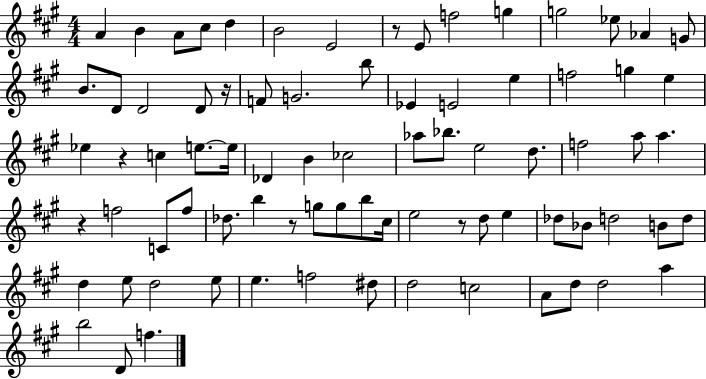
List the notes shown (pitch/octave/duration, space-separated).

A4/q B4/q A4/e C#5/e D5/q B4/h E4/h R/e E4/e F5/h G5/q G5/h Eb5/e Ab4/q G4/e B4/e. D4/e D4/h D4/e R/s F4/e G4/h. B5/e Eb4/q E4/h E5/q F5/h G5/q E5/q Eb5/q R/q C5/q E5/e. E5/s Db4/q B4/q Cb5/h Ab5/e Bb5/e. E5/h D5/e. F5/h A5/e A5/q. R/q F5/h C4/e F5/e Db5/e. B5/q R/e G5/e G5/e B5/e C#5/s E5/h R/e D5/e E5/q Db5/e Bb4/e D5/h B4/e D5/e D5/q E5/e D5/h E5/e E5/q. F5/h D#5/e D5/h C5/h A4/e D5/e D5/h A5/q B5/h D4/e F5/q.